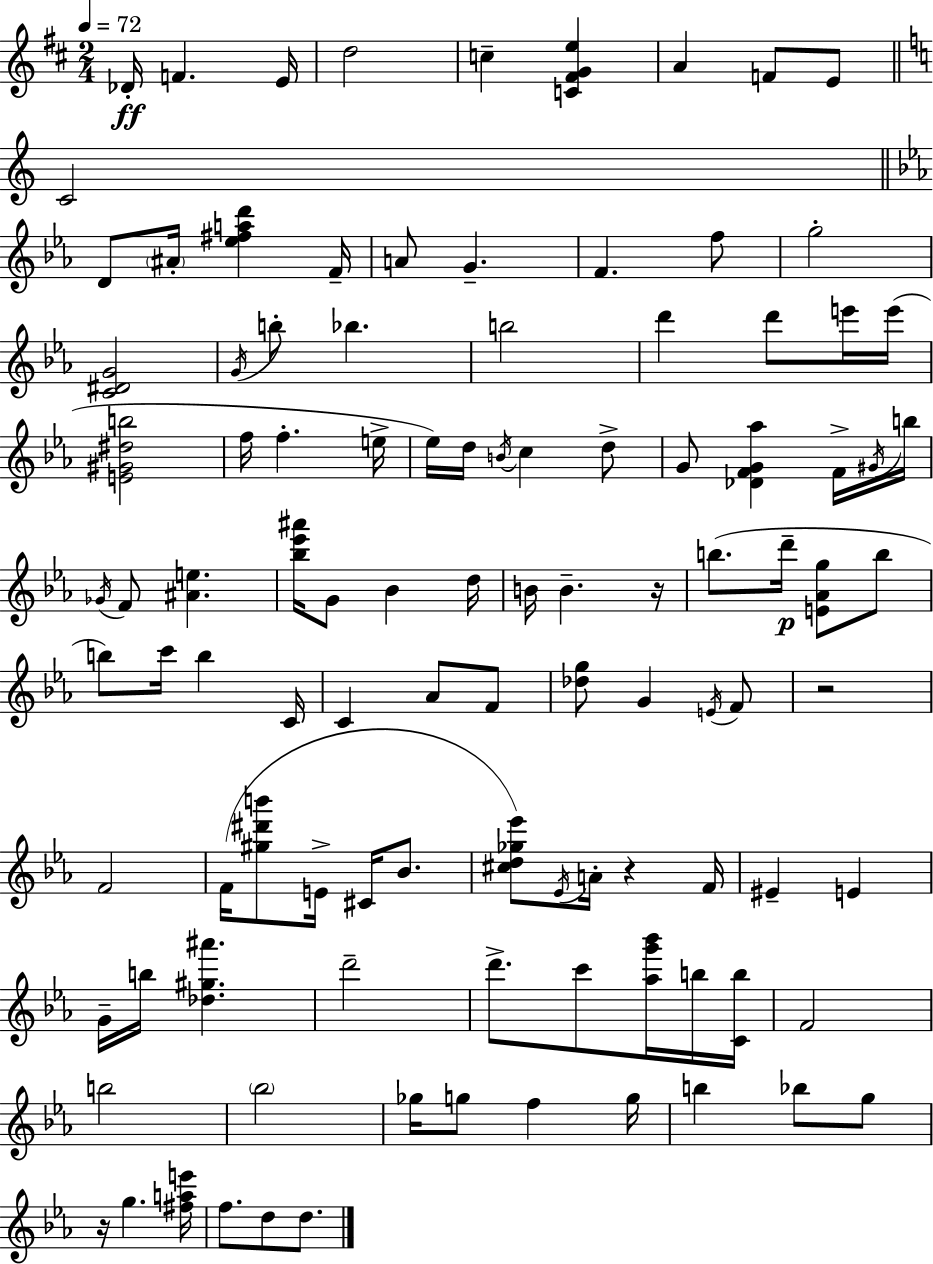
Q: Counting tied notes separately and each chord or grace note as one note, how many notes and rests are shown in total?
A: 106